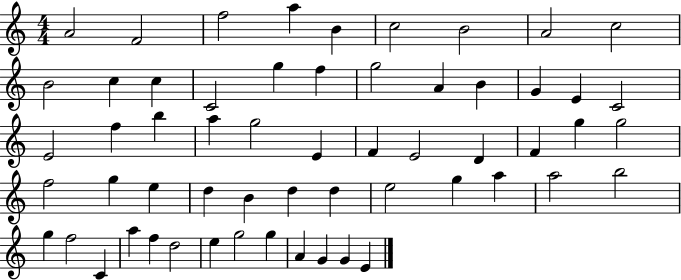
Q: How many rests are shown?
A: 0